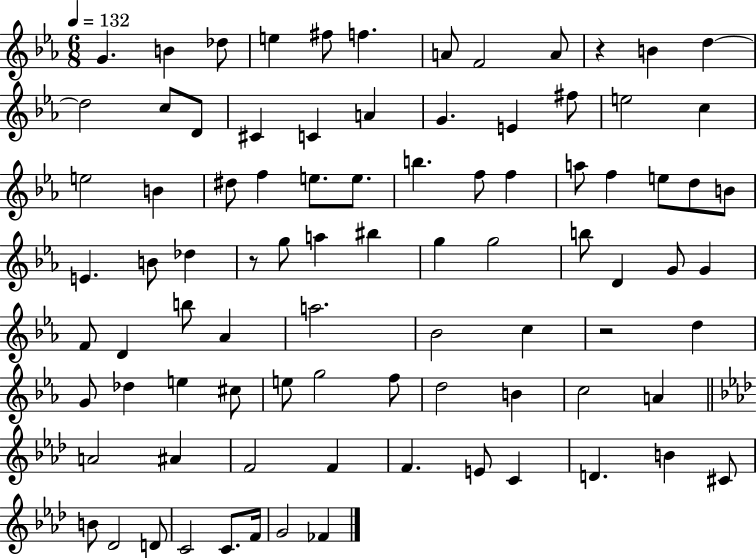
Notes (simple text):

G4/q. B4/q Db5/e E5/q F#5/e F5/q. A4/e F4/h A4/e R/q B4/q D5/q D5/h C5/e D4/e C#4/q C4/q A4/q G4/q. E4/q F#5/e E5/h C5/q E5/h B4/q D#5/e F5/q E5/e. E5/e. B5/q. F5/e F5/q A5/e F5/q E5/e D5/e B4/e E4/q. B4/e Db5/q R/e G5/e A5/q B#5/q G5/q G5/h B5/e D4/q G4/e G4/q F4/e D4/q B5/e Ab4/q A5/h. Bb4/h C5/q R/h D5/q G4/e Db5/q E5/q C#5/e E5/e G5/h F5/e D5/h B4/q C5/h A4/q A4/h A#4/q F4/h F4/q F4/q. E4/e C4/q D4/q. B4/q C#4/e B4/e Db4/h D4/e C4/h C4/e. F4/s G4/h Fb4/q